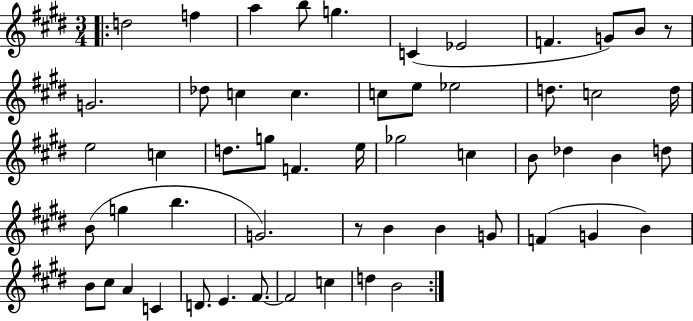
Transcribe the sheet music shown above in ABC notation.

X:1
T:
M:3/4
L:1/8
K:E
|: =d4 =f2 | a2 b =g3 | (=C2 _E4 | =F3 =G) B z |
=G6 | _d =c2 =c3 | =c e _e4 | =d3/2 =c4 =d/2 |
e4 =c2 | =d3/2 =g =F3 e/2 | _g4 =c2 | B _d2 B2 =d |
(B =g2 b3 | =G6) | z B2 B2 =G | (=F2 =G2 B2) |
B c A2 =C2 | =D3/2 E3 F3/2- | F4 =c2 | =d2 B4 :|